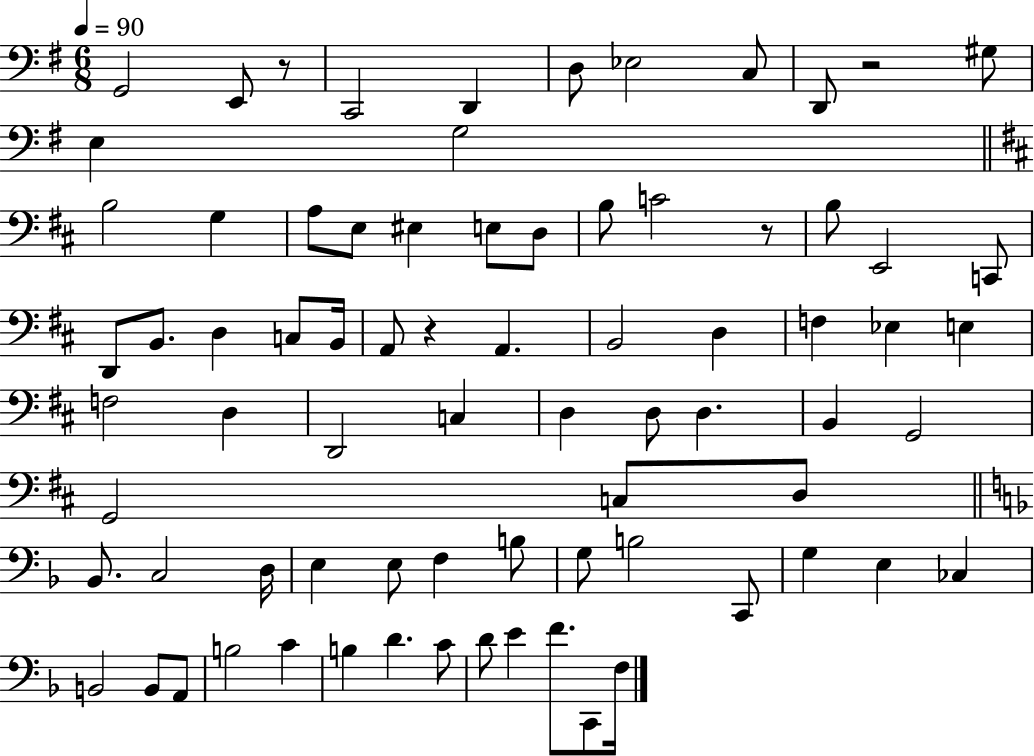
G2/h E2/e R/e C2/h D2/q D3/e Eb3/h C3/e D2/e R/h G#3/e E3/q G3/h B3/h G3/q A3/e E3/e E#3/q E3/e D3/e B3/e C4/h R/e B3/e E2/h C2/e D2/e B2/e. D3/q C3/e B2/s A2/e R/q A2/q. B2/h D3/q F3/q Eb3/q E3/q F3/h D3/q D2/h C3/q D3/q D3/e D3/q. B2/q G2/h G2/h C3/e D3/e Bb2/e. C3/h D3/s E3/q E3/e F3/q B3/e G3/e B3/h C2/e G3/q E3/q Cb3/q B2/h B2/e A2/e B3/h C4/q B3/q D4/q. C4/e D4/e E4/q F4/e. C2/e F3/s